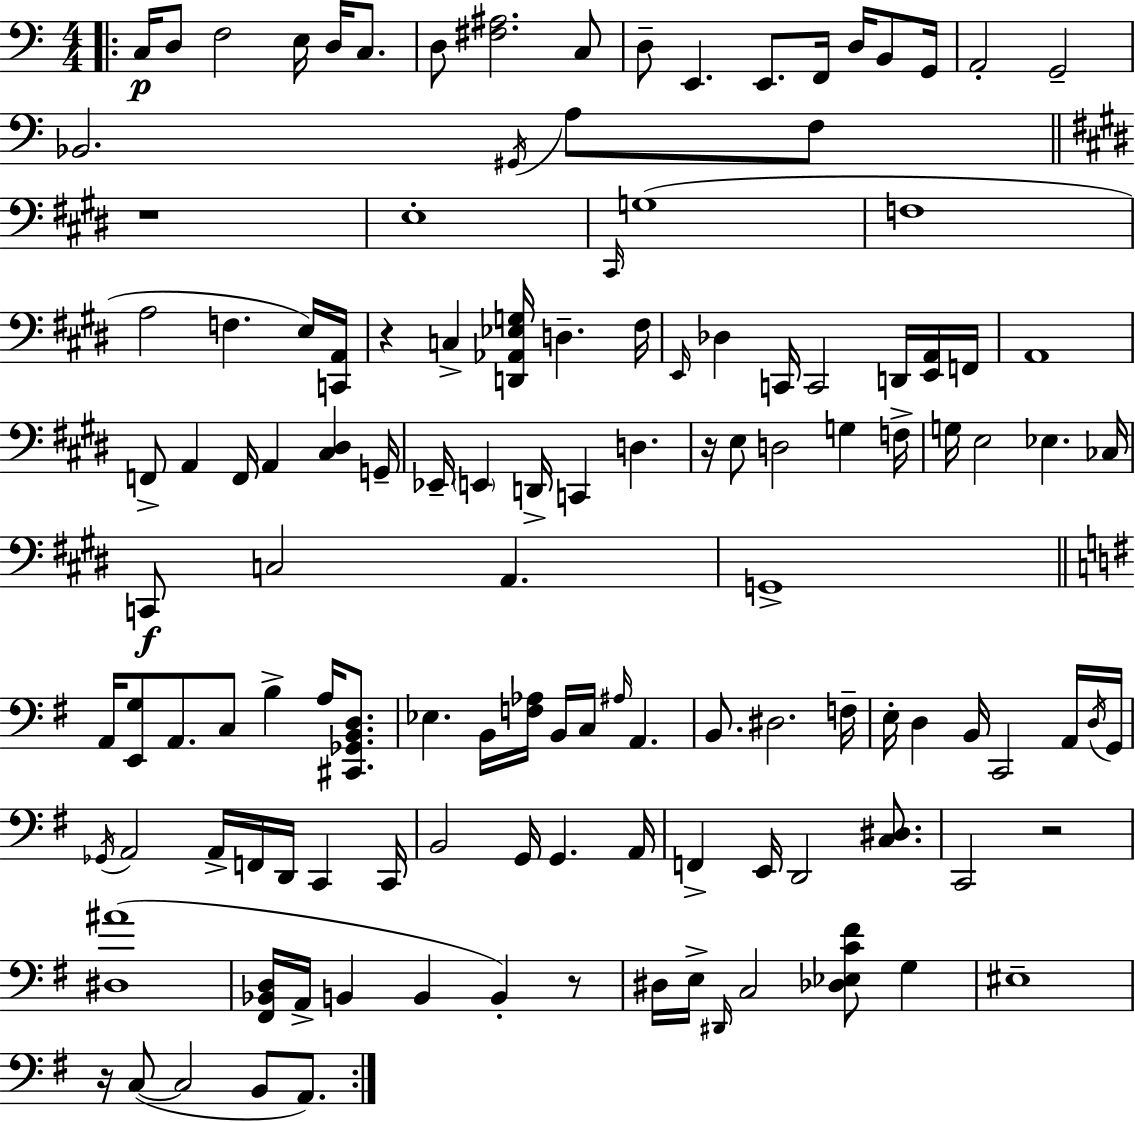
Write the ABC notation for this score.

X:1
T:
M:4/4
L:1/8
K:Am clef=bass
|: !p!C,/2 D, F,4 E,/2 D,/2 C,3/2 | D, [^F,^A,]6 C, | !tenuto!D, E,,3 E,,3/2 F,,/2 D,/2 B,, G,,/2 | .A,,4 !tenuto!G,,4 |
_B,,6 {/^G,,/2} A, F, ||
K:E clef=bass
z8 | .E,8 | {C,,/2} (=G,8 | =F,8 |
A,4 =F,3 E,/2) [=C,,A,,]/2 | z2 !accent!=C,2 [=D,,_A,,_E,=G,]/2 !tenuto!=D,3 F,/2 | {E,,/2} _D,2 =C,,/2 =C,,4 =D,,/2 [E,,A,,]/2 =F,,/2 | A,,8 |
!accent!=F,, A,,2 =F,,/2 A,,2 [C,D,]2 !tenuto!=G,,/2 | !tenuto!_E,,/2 =E,,2 !accent!=D,,/2 =C,,2 =D,3 | z/2 E, =D,4 =G,2 !accent!=F,/2 | =G,/2 E,4 _E,3 _C,/2 |
!f!=C,, =C,4 A,,3 | !accent!=G,,8 ||
K:Em clef=bass
A,,/2 [E,,G,] A,,3/2 C, !accent!B,2 A,/2 [^C,,_G,,B,,D,]3/2 | _E,3 B,,/2 [=F,_A,]/2 B,,/2 C,/2 {^A,/2} =A,,3 | B,,3/2 ^D,6 !tenuto!=F,/2 | .E,/2 D,2 B,,/2 C,,4 A,,/2 {/D,/2} G,,/2 |
{/_G,,/2} A,,4 !accent!A,,/2 =F,,/2 D,,/2 C,,2 C,,/2 | B,,4 G,,/2 G,,3 A,,/2 | !accent!=F,,2 E,,/2 D,,4 [C,^D,]3/2 | C,,4 z4 |
([^D,^A]8 | [F,,_B,,D,]/2 !accent!A,,/2 =B,,2 =B,,2 .=B,,2) z | ^D,/2 !accent!E,/2 {^D,,/2} C,4 [_D,_E,CF] G,2 | !tenuto!^E,8 |
z/2 (C,- C,4 B,, A,,3/2) :|